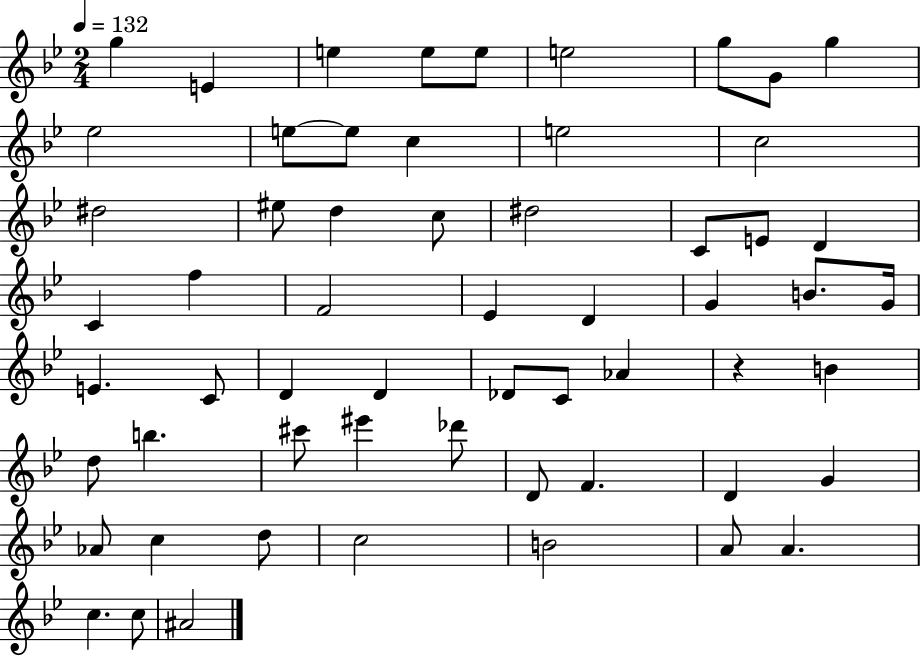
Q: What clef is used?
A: treble